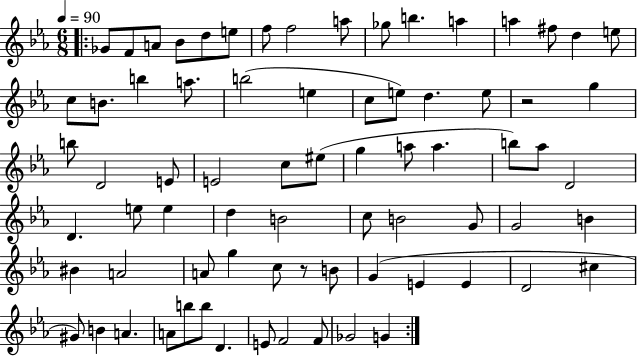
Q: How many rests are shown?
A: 2